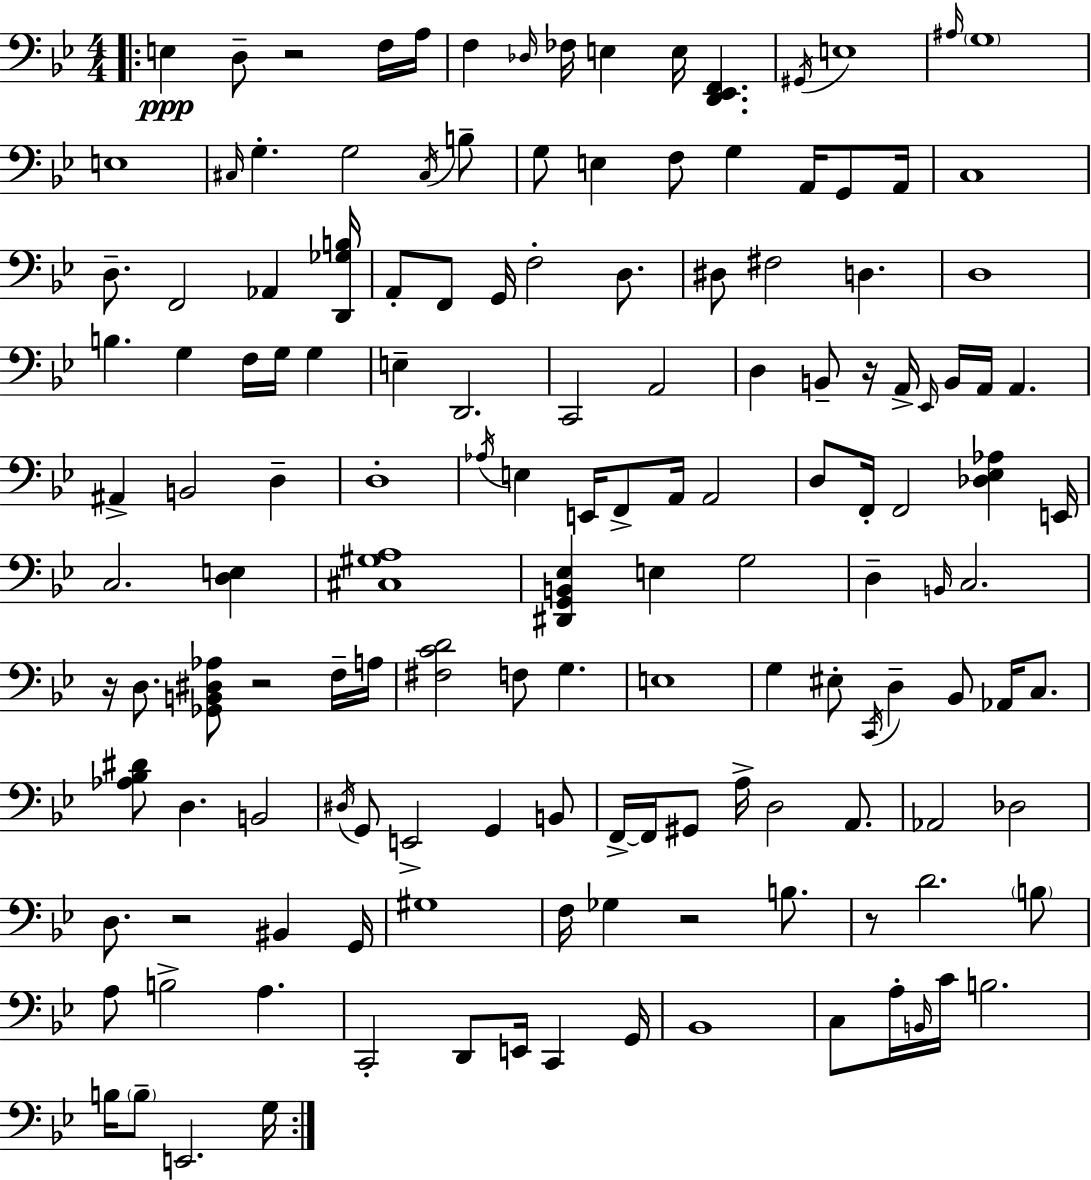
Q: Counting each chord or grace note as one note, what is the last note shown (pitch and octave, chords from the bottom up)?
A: G3